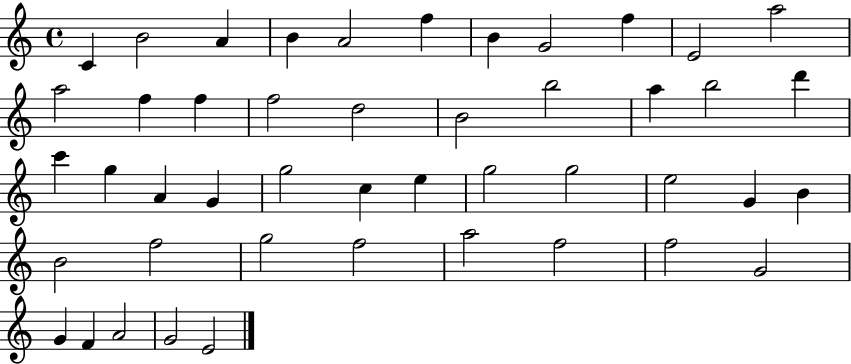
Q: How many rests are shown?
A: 0